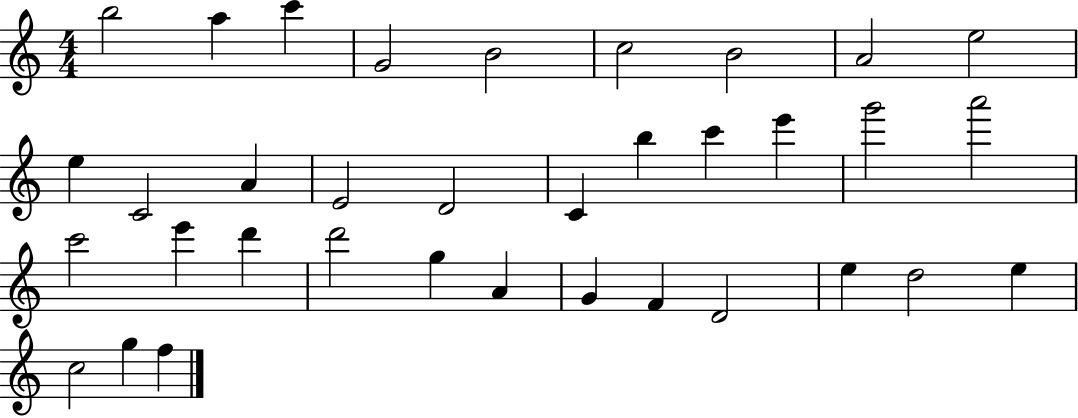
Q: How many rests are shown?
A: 0